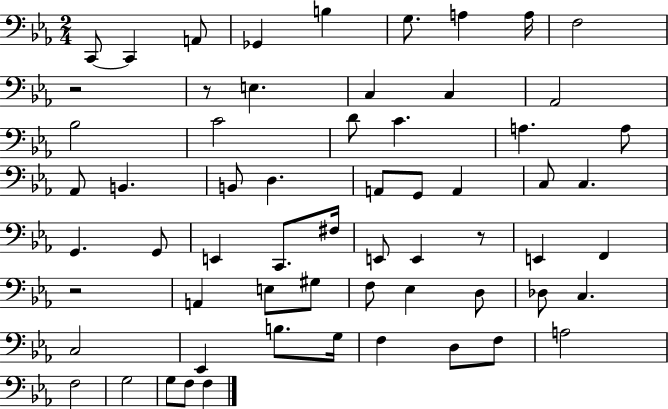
X:1
T:
M:2/4
L:1/8
K:Eb clef=bass
C,,- C,,2 =A,, | _G,,2 =B,2 | G,3/2 =A,2 =A,/2 | F,4 |
z4 | z =E,3 | C,2 C,2 | A,,4 |
B,4 | C4 | D C3 | =A,3 =A, |
A,, =B,,3 | =B,, D,3 | =A,, G,, =A,,2 | C, C,3 |
G,,3 G,, | =E,,2 C,,3/2 ^F,/2 | =E,, =E,,2 z | =E,,2 F,,2 |
z4 | =A,,2 =E, ^G, | F, E,2 D, | _D, C,3 |
C,4 | E,,2 =B,3/2 G,/2 | F,2 D, F, | =A,4 |
F,4 | G,4 | G, F, F,2 |]